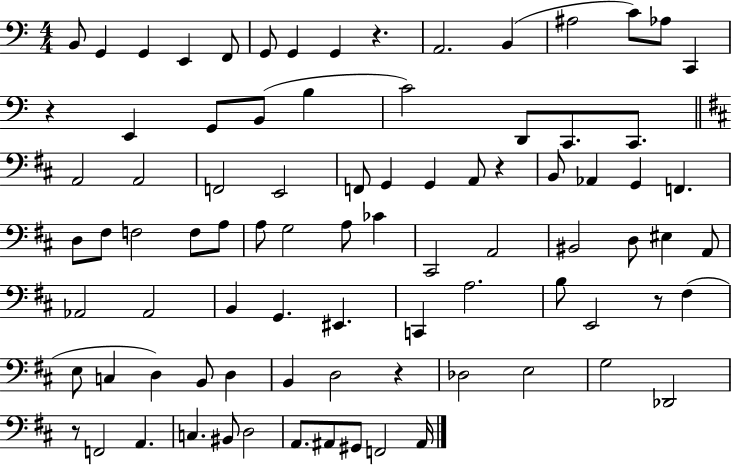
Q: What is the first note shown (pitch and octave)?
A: B2